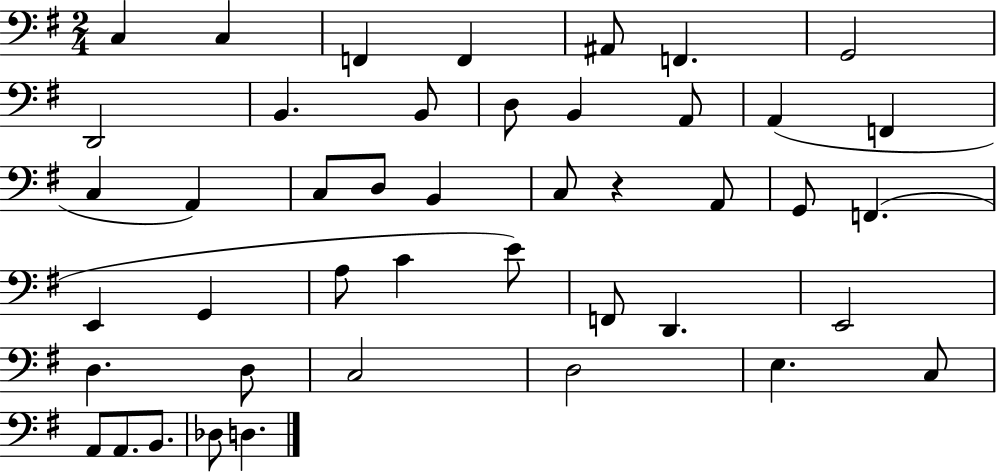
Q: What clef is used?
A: bass